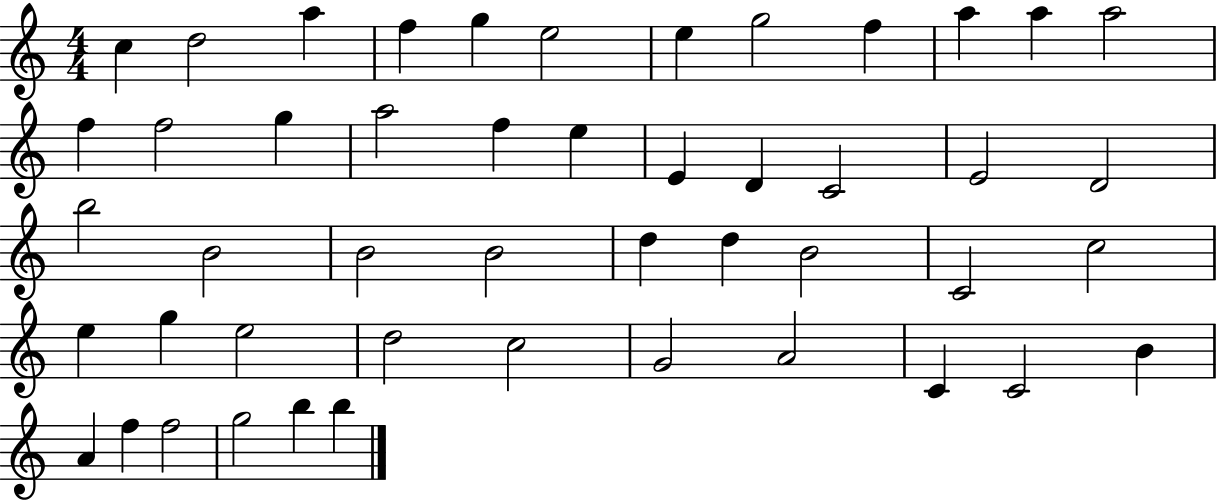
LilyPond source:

{
  \clef treble
  \numericTimeSignature
  \time 4/4
  \key c \major
  c''4 d''2 a''4 | f''4 g''4 e''2 | e''4 g''2 f''4 | a''4 a''4 a''2 | \break f''4 f''2 g''4 | a''2 f''4 e''4 | e'4 d'4 c'2 | e'2 d'2 | \break b''2 b'2 | b'2 b'2 | d''4 d''4 b'2 | c'2 c''2 | \break e''4 g''4 e''2 | d''2 c''2 | g'2 a'2 | c'4 c'2 b'4 | \break a'4 f''4 f''2 | g''2 b''4 b''4 | \bar "|."
}